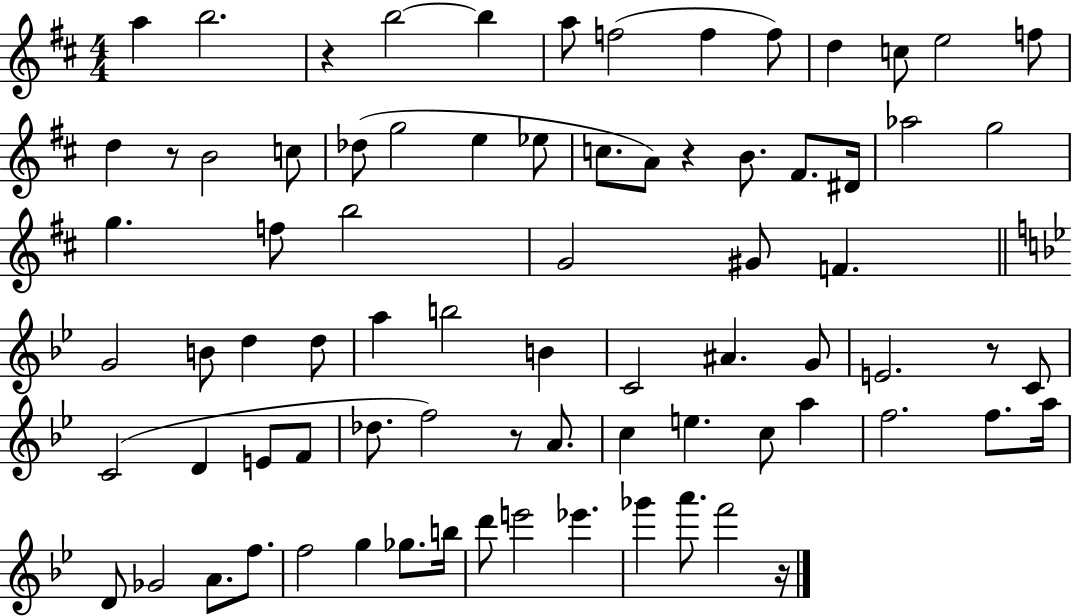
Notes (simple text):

A5/q B5/h. R/q B5/h B5/q A5/e F5/h F5/q F5/e D5/q C5/e E5/h F5/e D5/q R/e B4/h C5/e Db5/e G5/h E5/q Eb5/e C5/e. A4/e R/q B4/e. F#4/e. D#4/s Ab5/h G5/h G5/q. F5/e B5/h G4/h G#4/e F4/q. G4/h B4/e D5/q D5/e A5/q B5/h B4/q C4/h A#4/q. G4/e E4/h. R/e C4/e C4/h D4/q E4/e F4/e Db5/e. F5/h R/e A4/e. C5/q E5/q. C5/e A5/q F5/h. F5/e. A5/s D4/e Gb4/h A4/e. F5/e. F5/h G5/q Gb5/e. B5/s D6/e E6/h Eb6/q. Gb6/q A6/e. F6/h R/s